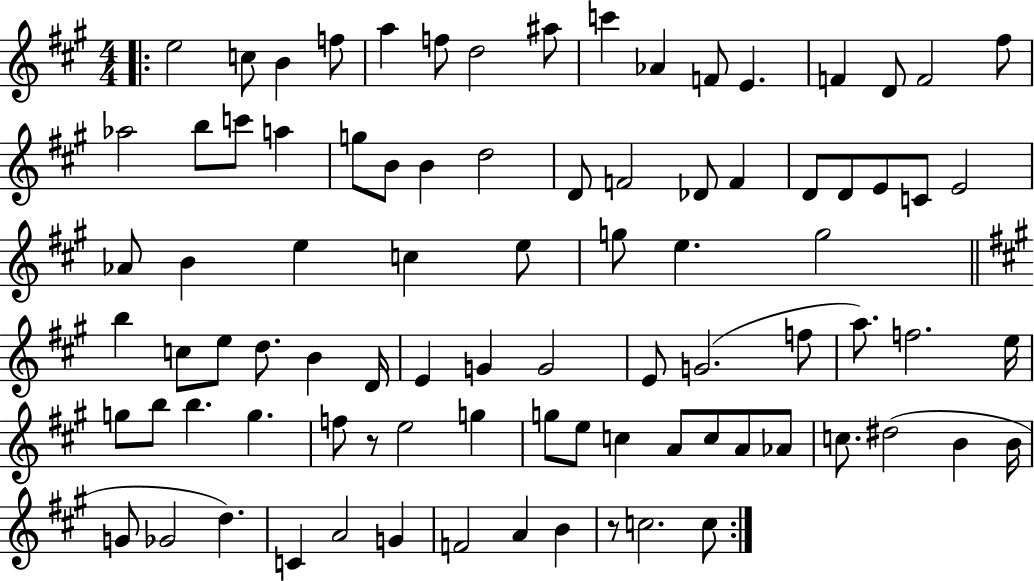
E5/h C5/e B4/q F5/e A5/q F5/e D5/h A#5/e C6/q Ab4/q F4/e E4/q. F4/q D4/e F4/h F#5/e Ab5/h B5/e C6/e A5/q G5/e B4/e B4/q D5/h D4/e F4/h Db4/e F4/q D4/e D4/e E4/e C4/e E4/h Ab4/e B4/q E5/q C5/q E5/e G5/e E5/q. G5/h B5/q C5/e E5/e D5/e. B4/q D4/s E4/q G4/q G4/h E4/e G4/h. F5/e A5/e. F5/h. E5/s G5/e B5/e B5/q. G5/q. F5/e R/e E5/h G5/q G5/e E5/e C5/q A4/e C5/e A4/e Ab4/e C5/e. D#5/h B4/q B4/s G4/e Gb4/h D5/q. C4/q A4/h G4/q F4/h A4/q B4/q R/e C5/h. C5/e